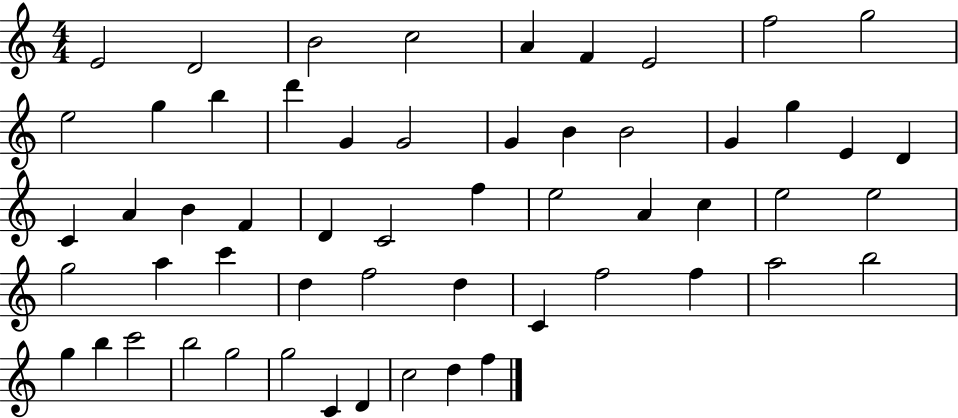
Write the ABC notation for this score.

X:1
T:
M:4/4
L:1/8
K:C
E4 D4 | B4 c4 | A2 F2 E4 | f4 g4 |
e4 g2 b2 | d'2 G2 G4 | G2 B2 B4 | G2 g2 E2 D2 |
C2 A2 B2 F2 | D2 C4 f2 | e4 A2 c2 | e4 e4 |
g4 a2 c'2 | d2 f4 d2 | C2 f4 f2 | a4 b4 |
g2 b2 c'4 | b4 g4 | g4 C2 D2 | c4 d2 f2 |]